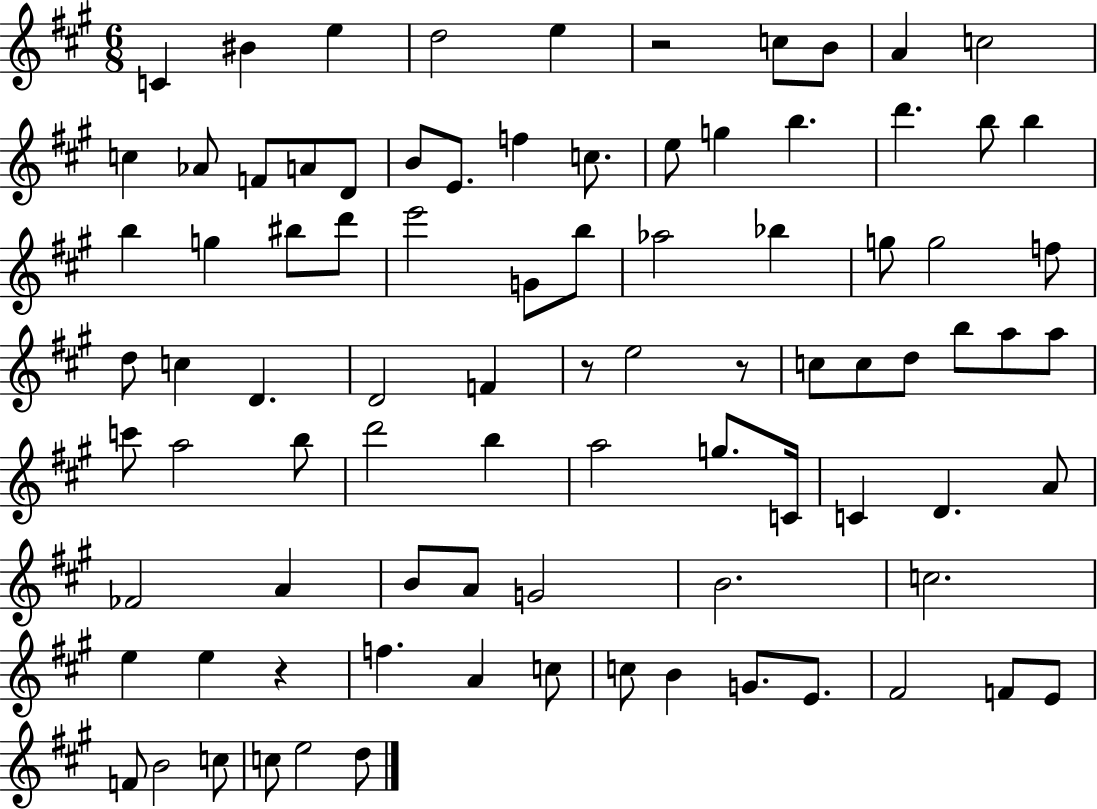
C4/q B#4/q E5/q D5/h E5/q R/h C5/e B4/e A4/q C5/h C5/q Ab4/e F4/e A4/e D4/e B4/e E4/e. F5/q C5/e. E5/e G5/q B5/q. D6/q. B5/e B5/q B5/q G5/q B#5/e D6/e E6/h G4/e B5/e Ab5/h Bb5/q G5/e G5/h F5/e D5/e C5/q D4/q. D4/h F4/q R/e E5/h R/e C5/e C5/e D5/e B5/e A5/e A5/e C6/e A5/h B5/e D6/h B5/q A5/h G5/e. C4/s C4/q D4/q. A4/e Fb4/h A4/q B4/e A4/e G4/h B4/h. C5/h. E5/q E5/q R/q F5/q. A4/q C5/e C5/e B4/q G4/e. E4/e. F#4/h F4/e E4/e F4/e B4/h C5/e C5/e E5/h D5/e